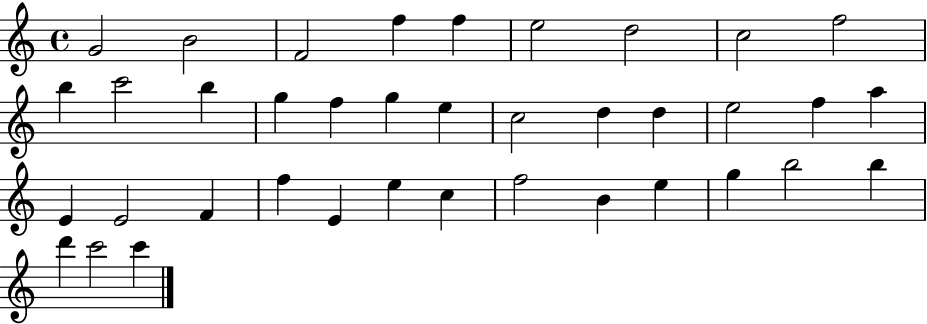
X:1
T:
M:C
L:1/8
K:C
G4 B4 | F4 f2 f2 | e4 d4 | c4 f4 |
b2 c'4 b2 | g2 f2 g2 e2 | c4 d2 d2 | e4 f2 a2 |
E2 E4 F2 | f2 E2 e2 c2 | f4 B2 e2 | g2 b4 b2 |
d'2 c'4 c'2 |]